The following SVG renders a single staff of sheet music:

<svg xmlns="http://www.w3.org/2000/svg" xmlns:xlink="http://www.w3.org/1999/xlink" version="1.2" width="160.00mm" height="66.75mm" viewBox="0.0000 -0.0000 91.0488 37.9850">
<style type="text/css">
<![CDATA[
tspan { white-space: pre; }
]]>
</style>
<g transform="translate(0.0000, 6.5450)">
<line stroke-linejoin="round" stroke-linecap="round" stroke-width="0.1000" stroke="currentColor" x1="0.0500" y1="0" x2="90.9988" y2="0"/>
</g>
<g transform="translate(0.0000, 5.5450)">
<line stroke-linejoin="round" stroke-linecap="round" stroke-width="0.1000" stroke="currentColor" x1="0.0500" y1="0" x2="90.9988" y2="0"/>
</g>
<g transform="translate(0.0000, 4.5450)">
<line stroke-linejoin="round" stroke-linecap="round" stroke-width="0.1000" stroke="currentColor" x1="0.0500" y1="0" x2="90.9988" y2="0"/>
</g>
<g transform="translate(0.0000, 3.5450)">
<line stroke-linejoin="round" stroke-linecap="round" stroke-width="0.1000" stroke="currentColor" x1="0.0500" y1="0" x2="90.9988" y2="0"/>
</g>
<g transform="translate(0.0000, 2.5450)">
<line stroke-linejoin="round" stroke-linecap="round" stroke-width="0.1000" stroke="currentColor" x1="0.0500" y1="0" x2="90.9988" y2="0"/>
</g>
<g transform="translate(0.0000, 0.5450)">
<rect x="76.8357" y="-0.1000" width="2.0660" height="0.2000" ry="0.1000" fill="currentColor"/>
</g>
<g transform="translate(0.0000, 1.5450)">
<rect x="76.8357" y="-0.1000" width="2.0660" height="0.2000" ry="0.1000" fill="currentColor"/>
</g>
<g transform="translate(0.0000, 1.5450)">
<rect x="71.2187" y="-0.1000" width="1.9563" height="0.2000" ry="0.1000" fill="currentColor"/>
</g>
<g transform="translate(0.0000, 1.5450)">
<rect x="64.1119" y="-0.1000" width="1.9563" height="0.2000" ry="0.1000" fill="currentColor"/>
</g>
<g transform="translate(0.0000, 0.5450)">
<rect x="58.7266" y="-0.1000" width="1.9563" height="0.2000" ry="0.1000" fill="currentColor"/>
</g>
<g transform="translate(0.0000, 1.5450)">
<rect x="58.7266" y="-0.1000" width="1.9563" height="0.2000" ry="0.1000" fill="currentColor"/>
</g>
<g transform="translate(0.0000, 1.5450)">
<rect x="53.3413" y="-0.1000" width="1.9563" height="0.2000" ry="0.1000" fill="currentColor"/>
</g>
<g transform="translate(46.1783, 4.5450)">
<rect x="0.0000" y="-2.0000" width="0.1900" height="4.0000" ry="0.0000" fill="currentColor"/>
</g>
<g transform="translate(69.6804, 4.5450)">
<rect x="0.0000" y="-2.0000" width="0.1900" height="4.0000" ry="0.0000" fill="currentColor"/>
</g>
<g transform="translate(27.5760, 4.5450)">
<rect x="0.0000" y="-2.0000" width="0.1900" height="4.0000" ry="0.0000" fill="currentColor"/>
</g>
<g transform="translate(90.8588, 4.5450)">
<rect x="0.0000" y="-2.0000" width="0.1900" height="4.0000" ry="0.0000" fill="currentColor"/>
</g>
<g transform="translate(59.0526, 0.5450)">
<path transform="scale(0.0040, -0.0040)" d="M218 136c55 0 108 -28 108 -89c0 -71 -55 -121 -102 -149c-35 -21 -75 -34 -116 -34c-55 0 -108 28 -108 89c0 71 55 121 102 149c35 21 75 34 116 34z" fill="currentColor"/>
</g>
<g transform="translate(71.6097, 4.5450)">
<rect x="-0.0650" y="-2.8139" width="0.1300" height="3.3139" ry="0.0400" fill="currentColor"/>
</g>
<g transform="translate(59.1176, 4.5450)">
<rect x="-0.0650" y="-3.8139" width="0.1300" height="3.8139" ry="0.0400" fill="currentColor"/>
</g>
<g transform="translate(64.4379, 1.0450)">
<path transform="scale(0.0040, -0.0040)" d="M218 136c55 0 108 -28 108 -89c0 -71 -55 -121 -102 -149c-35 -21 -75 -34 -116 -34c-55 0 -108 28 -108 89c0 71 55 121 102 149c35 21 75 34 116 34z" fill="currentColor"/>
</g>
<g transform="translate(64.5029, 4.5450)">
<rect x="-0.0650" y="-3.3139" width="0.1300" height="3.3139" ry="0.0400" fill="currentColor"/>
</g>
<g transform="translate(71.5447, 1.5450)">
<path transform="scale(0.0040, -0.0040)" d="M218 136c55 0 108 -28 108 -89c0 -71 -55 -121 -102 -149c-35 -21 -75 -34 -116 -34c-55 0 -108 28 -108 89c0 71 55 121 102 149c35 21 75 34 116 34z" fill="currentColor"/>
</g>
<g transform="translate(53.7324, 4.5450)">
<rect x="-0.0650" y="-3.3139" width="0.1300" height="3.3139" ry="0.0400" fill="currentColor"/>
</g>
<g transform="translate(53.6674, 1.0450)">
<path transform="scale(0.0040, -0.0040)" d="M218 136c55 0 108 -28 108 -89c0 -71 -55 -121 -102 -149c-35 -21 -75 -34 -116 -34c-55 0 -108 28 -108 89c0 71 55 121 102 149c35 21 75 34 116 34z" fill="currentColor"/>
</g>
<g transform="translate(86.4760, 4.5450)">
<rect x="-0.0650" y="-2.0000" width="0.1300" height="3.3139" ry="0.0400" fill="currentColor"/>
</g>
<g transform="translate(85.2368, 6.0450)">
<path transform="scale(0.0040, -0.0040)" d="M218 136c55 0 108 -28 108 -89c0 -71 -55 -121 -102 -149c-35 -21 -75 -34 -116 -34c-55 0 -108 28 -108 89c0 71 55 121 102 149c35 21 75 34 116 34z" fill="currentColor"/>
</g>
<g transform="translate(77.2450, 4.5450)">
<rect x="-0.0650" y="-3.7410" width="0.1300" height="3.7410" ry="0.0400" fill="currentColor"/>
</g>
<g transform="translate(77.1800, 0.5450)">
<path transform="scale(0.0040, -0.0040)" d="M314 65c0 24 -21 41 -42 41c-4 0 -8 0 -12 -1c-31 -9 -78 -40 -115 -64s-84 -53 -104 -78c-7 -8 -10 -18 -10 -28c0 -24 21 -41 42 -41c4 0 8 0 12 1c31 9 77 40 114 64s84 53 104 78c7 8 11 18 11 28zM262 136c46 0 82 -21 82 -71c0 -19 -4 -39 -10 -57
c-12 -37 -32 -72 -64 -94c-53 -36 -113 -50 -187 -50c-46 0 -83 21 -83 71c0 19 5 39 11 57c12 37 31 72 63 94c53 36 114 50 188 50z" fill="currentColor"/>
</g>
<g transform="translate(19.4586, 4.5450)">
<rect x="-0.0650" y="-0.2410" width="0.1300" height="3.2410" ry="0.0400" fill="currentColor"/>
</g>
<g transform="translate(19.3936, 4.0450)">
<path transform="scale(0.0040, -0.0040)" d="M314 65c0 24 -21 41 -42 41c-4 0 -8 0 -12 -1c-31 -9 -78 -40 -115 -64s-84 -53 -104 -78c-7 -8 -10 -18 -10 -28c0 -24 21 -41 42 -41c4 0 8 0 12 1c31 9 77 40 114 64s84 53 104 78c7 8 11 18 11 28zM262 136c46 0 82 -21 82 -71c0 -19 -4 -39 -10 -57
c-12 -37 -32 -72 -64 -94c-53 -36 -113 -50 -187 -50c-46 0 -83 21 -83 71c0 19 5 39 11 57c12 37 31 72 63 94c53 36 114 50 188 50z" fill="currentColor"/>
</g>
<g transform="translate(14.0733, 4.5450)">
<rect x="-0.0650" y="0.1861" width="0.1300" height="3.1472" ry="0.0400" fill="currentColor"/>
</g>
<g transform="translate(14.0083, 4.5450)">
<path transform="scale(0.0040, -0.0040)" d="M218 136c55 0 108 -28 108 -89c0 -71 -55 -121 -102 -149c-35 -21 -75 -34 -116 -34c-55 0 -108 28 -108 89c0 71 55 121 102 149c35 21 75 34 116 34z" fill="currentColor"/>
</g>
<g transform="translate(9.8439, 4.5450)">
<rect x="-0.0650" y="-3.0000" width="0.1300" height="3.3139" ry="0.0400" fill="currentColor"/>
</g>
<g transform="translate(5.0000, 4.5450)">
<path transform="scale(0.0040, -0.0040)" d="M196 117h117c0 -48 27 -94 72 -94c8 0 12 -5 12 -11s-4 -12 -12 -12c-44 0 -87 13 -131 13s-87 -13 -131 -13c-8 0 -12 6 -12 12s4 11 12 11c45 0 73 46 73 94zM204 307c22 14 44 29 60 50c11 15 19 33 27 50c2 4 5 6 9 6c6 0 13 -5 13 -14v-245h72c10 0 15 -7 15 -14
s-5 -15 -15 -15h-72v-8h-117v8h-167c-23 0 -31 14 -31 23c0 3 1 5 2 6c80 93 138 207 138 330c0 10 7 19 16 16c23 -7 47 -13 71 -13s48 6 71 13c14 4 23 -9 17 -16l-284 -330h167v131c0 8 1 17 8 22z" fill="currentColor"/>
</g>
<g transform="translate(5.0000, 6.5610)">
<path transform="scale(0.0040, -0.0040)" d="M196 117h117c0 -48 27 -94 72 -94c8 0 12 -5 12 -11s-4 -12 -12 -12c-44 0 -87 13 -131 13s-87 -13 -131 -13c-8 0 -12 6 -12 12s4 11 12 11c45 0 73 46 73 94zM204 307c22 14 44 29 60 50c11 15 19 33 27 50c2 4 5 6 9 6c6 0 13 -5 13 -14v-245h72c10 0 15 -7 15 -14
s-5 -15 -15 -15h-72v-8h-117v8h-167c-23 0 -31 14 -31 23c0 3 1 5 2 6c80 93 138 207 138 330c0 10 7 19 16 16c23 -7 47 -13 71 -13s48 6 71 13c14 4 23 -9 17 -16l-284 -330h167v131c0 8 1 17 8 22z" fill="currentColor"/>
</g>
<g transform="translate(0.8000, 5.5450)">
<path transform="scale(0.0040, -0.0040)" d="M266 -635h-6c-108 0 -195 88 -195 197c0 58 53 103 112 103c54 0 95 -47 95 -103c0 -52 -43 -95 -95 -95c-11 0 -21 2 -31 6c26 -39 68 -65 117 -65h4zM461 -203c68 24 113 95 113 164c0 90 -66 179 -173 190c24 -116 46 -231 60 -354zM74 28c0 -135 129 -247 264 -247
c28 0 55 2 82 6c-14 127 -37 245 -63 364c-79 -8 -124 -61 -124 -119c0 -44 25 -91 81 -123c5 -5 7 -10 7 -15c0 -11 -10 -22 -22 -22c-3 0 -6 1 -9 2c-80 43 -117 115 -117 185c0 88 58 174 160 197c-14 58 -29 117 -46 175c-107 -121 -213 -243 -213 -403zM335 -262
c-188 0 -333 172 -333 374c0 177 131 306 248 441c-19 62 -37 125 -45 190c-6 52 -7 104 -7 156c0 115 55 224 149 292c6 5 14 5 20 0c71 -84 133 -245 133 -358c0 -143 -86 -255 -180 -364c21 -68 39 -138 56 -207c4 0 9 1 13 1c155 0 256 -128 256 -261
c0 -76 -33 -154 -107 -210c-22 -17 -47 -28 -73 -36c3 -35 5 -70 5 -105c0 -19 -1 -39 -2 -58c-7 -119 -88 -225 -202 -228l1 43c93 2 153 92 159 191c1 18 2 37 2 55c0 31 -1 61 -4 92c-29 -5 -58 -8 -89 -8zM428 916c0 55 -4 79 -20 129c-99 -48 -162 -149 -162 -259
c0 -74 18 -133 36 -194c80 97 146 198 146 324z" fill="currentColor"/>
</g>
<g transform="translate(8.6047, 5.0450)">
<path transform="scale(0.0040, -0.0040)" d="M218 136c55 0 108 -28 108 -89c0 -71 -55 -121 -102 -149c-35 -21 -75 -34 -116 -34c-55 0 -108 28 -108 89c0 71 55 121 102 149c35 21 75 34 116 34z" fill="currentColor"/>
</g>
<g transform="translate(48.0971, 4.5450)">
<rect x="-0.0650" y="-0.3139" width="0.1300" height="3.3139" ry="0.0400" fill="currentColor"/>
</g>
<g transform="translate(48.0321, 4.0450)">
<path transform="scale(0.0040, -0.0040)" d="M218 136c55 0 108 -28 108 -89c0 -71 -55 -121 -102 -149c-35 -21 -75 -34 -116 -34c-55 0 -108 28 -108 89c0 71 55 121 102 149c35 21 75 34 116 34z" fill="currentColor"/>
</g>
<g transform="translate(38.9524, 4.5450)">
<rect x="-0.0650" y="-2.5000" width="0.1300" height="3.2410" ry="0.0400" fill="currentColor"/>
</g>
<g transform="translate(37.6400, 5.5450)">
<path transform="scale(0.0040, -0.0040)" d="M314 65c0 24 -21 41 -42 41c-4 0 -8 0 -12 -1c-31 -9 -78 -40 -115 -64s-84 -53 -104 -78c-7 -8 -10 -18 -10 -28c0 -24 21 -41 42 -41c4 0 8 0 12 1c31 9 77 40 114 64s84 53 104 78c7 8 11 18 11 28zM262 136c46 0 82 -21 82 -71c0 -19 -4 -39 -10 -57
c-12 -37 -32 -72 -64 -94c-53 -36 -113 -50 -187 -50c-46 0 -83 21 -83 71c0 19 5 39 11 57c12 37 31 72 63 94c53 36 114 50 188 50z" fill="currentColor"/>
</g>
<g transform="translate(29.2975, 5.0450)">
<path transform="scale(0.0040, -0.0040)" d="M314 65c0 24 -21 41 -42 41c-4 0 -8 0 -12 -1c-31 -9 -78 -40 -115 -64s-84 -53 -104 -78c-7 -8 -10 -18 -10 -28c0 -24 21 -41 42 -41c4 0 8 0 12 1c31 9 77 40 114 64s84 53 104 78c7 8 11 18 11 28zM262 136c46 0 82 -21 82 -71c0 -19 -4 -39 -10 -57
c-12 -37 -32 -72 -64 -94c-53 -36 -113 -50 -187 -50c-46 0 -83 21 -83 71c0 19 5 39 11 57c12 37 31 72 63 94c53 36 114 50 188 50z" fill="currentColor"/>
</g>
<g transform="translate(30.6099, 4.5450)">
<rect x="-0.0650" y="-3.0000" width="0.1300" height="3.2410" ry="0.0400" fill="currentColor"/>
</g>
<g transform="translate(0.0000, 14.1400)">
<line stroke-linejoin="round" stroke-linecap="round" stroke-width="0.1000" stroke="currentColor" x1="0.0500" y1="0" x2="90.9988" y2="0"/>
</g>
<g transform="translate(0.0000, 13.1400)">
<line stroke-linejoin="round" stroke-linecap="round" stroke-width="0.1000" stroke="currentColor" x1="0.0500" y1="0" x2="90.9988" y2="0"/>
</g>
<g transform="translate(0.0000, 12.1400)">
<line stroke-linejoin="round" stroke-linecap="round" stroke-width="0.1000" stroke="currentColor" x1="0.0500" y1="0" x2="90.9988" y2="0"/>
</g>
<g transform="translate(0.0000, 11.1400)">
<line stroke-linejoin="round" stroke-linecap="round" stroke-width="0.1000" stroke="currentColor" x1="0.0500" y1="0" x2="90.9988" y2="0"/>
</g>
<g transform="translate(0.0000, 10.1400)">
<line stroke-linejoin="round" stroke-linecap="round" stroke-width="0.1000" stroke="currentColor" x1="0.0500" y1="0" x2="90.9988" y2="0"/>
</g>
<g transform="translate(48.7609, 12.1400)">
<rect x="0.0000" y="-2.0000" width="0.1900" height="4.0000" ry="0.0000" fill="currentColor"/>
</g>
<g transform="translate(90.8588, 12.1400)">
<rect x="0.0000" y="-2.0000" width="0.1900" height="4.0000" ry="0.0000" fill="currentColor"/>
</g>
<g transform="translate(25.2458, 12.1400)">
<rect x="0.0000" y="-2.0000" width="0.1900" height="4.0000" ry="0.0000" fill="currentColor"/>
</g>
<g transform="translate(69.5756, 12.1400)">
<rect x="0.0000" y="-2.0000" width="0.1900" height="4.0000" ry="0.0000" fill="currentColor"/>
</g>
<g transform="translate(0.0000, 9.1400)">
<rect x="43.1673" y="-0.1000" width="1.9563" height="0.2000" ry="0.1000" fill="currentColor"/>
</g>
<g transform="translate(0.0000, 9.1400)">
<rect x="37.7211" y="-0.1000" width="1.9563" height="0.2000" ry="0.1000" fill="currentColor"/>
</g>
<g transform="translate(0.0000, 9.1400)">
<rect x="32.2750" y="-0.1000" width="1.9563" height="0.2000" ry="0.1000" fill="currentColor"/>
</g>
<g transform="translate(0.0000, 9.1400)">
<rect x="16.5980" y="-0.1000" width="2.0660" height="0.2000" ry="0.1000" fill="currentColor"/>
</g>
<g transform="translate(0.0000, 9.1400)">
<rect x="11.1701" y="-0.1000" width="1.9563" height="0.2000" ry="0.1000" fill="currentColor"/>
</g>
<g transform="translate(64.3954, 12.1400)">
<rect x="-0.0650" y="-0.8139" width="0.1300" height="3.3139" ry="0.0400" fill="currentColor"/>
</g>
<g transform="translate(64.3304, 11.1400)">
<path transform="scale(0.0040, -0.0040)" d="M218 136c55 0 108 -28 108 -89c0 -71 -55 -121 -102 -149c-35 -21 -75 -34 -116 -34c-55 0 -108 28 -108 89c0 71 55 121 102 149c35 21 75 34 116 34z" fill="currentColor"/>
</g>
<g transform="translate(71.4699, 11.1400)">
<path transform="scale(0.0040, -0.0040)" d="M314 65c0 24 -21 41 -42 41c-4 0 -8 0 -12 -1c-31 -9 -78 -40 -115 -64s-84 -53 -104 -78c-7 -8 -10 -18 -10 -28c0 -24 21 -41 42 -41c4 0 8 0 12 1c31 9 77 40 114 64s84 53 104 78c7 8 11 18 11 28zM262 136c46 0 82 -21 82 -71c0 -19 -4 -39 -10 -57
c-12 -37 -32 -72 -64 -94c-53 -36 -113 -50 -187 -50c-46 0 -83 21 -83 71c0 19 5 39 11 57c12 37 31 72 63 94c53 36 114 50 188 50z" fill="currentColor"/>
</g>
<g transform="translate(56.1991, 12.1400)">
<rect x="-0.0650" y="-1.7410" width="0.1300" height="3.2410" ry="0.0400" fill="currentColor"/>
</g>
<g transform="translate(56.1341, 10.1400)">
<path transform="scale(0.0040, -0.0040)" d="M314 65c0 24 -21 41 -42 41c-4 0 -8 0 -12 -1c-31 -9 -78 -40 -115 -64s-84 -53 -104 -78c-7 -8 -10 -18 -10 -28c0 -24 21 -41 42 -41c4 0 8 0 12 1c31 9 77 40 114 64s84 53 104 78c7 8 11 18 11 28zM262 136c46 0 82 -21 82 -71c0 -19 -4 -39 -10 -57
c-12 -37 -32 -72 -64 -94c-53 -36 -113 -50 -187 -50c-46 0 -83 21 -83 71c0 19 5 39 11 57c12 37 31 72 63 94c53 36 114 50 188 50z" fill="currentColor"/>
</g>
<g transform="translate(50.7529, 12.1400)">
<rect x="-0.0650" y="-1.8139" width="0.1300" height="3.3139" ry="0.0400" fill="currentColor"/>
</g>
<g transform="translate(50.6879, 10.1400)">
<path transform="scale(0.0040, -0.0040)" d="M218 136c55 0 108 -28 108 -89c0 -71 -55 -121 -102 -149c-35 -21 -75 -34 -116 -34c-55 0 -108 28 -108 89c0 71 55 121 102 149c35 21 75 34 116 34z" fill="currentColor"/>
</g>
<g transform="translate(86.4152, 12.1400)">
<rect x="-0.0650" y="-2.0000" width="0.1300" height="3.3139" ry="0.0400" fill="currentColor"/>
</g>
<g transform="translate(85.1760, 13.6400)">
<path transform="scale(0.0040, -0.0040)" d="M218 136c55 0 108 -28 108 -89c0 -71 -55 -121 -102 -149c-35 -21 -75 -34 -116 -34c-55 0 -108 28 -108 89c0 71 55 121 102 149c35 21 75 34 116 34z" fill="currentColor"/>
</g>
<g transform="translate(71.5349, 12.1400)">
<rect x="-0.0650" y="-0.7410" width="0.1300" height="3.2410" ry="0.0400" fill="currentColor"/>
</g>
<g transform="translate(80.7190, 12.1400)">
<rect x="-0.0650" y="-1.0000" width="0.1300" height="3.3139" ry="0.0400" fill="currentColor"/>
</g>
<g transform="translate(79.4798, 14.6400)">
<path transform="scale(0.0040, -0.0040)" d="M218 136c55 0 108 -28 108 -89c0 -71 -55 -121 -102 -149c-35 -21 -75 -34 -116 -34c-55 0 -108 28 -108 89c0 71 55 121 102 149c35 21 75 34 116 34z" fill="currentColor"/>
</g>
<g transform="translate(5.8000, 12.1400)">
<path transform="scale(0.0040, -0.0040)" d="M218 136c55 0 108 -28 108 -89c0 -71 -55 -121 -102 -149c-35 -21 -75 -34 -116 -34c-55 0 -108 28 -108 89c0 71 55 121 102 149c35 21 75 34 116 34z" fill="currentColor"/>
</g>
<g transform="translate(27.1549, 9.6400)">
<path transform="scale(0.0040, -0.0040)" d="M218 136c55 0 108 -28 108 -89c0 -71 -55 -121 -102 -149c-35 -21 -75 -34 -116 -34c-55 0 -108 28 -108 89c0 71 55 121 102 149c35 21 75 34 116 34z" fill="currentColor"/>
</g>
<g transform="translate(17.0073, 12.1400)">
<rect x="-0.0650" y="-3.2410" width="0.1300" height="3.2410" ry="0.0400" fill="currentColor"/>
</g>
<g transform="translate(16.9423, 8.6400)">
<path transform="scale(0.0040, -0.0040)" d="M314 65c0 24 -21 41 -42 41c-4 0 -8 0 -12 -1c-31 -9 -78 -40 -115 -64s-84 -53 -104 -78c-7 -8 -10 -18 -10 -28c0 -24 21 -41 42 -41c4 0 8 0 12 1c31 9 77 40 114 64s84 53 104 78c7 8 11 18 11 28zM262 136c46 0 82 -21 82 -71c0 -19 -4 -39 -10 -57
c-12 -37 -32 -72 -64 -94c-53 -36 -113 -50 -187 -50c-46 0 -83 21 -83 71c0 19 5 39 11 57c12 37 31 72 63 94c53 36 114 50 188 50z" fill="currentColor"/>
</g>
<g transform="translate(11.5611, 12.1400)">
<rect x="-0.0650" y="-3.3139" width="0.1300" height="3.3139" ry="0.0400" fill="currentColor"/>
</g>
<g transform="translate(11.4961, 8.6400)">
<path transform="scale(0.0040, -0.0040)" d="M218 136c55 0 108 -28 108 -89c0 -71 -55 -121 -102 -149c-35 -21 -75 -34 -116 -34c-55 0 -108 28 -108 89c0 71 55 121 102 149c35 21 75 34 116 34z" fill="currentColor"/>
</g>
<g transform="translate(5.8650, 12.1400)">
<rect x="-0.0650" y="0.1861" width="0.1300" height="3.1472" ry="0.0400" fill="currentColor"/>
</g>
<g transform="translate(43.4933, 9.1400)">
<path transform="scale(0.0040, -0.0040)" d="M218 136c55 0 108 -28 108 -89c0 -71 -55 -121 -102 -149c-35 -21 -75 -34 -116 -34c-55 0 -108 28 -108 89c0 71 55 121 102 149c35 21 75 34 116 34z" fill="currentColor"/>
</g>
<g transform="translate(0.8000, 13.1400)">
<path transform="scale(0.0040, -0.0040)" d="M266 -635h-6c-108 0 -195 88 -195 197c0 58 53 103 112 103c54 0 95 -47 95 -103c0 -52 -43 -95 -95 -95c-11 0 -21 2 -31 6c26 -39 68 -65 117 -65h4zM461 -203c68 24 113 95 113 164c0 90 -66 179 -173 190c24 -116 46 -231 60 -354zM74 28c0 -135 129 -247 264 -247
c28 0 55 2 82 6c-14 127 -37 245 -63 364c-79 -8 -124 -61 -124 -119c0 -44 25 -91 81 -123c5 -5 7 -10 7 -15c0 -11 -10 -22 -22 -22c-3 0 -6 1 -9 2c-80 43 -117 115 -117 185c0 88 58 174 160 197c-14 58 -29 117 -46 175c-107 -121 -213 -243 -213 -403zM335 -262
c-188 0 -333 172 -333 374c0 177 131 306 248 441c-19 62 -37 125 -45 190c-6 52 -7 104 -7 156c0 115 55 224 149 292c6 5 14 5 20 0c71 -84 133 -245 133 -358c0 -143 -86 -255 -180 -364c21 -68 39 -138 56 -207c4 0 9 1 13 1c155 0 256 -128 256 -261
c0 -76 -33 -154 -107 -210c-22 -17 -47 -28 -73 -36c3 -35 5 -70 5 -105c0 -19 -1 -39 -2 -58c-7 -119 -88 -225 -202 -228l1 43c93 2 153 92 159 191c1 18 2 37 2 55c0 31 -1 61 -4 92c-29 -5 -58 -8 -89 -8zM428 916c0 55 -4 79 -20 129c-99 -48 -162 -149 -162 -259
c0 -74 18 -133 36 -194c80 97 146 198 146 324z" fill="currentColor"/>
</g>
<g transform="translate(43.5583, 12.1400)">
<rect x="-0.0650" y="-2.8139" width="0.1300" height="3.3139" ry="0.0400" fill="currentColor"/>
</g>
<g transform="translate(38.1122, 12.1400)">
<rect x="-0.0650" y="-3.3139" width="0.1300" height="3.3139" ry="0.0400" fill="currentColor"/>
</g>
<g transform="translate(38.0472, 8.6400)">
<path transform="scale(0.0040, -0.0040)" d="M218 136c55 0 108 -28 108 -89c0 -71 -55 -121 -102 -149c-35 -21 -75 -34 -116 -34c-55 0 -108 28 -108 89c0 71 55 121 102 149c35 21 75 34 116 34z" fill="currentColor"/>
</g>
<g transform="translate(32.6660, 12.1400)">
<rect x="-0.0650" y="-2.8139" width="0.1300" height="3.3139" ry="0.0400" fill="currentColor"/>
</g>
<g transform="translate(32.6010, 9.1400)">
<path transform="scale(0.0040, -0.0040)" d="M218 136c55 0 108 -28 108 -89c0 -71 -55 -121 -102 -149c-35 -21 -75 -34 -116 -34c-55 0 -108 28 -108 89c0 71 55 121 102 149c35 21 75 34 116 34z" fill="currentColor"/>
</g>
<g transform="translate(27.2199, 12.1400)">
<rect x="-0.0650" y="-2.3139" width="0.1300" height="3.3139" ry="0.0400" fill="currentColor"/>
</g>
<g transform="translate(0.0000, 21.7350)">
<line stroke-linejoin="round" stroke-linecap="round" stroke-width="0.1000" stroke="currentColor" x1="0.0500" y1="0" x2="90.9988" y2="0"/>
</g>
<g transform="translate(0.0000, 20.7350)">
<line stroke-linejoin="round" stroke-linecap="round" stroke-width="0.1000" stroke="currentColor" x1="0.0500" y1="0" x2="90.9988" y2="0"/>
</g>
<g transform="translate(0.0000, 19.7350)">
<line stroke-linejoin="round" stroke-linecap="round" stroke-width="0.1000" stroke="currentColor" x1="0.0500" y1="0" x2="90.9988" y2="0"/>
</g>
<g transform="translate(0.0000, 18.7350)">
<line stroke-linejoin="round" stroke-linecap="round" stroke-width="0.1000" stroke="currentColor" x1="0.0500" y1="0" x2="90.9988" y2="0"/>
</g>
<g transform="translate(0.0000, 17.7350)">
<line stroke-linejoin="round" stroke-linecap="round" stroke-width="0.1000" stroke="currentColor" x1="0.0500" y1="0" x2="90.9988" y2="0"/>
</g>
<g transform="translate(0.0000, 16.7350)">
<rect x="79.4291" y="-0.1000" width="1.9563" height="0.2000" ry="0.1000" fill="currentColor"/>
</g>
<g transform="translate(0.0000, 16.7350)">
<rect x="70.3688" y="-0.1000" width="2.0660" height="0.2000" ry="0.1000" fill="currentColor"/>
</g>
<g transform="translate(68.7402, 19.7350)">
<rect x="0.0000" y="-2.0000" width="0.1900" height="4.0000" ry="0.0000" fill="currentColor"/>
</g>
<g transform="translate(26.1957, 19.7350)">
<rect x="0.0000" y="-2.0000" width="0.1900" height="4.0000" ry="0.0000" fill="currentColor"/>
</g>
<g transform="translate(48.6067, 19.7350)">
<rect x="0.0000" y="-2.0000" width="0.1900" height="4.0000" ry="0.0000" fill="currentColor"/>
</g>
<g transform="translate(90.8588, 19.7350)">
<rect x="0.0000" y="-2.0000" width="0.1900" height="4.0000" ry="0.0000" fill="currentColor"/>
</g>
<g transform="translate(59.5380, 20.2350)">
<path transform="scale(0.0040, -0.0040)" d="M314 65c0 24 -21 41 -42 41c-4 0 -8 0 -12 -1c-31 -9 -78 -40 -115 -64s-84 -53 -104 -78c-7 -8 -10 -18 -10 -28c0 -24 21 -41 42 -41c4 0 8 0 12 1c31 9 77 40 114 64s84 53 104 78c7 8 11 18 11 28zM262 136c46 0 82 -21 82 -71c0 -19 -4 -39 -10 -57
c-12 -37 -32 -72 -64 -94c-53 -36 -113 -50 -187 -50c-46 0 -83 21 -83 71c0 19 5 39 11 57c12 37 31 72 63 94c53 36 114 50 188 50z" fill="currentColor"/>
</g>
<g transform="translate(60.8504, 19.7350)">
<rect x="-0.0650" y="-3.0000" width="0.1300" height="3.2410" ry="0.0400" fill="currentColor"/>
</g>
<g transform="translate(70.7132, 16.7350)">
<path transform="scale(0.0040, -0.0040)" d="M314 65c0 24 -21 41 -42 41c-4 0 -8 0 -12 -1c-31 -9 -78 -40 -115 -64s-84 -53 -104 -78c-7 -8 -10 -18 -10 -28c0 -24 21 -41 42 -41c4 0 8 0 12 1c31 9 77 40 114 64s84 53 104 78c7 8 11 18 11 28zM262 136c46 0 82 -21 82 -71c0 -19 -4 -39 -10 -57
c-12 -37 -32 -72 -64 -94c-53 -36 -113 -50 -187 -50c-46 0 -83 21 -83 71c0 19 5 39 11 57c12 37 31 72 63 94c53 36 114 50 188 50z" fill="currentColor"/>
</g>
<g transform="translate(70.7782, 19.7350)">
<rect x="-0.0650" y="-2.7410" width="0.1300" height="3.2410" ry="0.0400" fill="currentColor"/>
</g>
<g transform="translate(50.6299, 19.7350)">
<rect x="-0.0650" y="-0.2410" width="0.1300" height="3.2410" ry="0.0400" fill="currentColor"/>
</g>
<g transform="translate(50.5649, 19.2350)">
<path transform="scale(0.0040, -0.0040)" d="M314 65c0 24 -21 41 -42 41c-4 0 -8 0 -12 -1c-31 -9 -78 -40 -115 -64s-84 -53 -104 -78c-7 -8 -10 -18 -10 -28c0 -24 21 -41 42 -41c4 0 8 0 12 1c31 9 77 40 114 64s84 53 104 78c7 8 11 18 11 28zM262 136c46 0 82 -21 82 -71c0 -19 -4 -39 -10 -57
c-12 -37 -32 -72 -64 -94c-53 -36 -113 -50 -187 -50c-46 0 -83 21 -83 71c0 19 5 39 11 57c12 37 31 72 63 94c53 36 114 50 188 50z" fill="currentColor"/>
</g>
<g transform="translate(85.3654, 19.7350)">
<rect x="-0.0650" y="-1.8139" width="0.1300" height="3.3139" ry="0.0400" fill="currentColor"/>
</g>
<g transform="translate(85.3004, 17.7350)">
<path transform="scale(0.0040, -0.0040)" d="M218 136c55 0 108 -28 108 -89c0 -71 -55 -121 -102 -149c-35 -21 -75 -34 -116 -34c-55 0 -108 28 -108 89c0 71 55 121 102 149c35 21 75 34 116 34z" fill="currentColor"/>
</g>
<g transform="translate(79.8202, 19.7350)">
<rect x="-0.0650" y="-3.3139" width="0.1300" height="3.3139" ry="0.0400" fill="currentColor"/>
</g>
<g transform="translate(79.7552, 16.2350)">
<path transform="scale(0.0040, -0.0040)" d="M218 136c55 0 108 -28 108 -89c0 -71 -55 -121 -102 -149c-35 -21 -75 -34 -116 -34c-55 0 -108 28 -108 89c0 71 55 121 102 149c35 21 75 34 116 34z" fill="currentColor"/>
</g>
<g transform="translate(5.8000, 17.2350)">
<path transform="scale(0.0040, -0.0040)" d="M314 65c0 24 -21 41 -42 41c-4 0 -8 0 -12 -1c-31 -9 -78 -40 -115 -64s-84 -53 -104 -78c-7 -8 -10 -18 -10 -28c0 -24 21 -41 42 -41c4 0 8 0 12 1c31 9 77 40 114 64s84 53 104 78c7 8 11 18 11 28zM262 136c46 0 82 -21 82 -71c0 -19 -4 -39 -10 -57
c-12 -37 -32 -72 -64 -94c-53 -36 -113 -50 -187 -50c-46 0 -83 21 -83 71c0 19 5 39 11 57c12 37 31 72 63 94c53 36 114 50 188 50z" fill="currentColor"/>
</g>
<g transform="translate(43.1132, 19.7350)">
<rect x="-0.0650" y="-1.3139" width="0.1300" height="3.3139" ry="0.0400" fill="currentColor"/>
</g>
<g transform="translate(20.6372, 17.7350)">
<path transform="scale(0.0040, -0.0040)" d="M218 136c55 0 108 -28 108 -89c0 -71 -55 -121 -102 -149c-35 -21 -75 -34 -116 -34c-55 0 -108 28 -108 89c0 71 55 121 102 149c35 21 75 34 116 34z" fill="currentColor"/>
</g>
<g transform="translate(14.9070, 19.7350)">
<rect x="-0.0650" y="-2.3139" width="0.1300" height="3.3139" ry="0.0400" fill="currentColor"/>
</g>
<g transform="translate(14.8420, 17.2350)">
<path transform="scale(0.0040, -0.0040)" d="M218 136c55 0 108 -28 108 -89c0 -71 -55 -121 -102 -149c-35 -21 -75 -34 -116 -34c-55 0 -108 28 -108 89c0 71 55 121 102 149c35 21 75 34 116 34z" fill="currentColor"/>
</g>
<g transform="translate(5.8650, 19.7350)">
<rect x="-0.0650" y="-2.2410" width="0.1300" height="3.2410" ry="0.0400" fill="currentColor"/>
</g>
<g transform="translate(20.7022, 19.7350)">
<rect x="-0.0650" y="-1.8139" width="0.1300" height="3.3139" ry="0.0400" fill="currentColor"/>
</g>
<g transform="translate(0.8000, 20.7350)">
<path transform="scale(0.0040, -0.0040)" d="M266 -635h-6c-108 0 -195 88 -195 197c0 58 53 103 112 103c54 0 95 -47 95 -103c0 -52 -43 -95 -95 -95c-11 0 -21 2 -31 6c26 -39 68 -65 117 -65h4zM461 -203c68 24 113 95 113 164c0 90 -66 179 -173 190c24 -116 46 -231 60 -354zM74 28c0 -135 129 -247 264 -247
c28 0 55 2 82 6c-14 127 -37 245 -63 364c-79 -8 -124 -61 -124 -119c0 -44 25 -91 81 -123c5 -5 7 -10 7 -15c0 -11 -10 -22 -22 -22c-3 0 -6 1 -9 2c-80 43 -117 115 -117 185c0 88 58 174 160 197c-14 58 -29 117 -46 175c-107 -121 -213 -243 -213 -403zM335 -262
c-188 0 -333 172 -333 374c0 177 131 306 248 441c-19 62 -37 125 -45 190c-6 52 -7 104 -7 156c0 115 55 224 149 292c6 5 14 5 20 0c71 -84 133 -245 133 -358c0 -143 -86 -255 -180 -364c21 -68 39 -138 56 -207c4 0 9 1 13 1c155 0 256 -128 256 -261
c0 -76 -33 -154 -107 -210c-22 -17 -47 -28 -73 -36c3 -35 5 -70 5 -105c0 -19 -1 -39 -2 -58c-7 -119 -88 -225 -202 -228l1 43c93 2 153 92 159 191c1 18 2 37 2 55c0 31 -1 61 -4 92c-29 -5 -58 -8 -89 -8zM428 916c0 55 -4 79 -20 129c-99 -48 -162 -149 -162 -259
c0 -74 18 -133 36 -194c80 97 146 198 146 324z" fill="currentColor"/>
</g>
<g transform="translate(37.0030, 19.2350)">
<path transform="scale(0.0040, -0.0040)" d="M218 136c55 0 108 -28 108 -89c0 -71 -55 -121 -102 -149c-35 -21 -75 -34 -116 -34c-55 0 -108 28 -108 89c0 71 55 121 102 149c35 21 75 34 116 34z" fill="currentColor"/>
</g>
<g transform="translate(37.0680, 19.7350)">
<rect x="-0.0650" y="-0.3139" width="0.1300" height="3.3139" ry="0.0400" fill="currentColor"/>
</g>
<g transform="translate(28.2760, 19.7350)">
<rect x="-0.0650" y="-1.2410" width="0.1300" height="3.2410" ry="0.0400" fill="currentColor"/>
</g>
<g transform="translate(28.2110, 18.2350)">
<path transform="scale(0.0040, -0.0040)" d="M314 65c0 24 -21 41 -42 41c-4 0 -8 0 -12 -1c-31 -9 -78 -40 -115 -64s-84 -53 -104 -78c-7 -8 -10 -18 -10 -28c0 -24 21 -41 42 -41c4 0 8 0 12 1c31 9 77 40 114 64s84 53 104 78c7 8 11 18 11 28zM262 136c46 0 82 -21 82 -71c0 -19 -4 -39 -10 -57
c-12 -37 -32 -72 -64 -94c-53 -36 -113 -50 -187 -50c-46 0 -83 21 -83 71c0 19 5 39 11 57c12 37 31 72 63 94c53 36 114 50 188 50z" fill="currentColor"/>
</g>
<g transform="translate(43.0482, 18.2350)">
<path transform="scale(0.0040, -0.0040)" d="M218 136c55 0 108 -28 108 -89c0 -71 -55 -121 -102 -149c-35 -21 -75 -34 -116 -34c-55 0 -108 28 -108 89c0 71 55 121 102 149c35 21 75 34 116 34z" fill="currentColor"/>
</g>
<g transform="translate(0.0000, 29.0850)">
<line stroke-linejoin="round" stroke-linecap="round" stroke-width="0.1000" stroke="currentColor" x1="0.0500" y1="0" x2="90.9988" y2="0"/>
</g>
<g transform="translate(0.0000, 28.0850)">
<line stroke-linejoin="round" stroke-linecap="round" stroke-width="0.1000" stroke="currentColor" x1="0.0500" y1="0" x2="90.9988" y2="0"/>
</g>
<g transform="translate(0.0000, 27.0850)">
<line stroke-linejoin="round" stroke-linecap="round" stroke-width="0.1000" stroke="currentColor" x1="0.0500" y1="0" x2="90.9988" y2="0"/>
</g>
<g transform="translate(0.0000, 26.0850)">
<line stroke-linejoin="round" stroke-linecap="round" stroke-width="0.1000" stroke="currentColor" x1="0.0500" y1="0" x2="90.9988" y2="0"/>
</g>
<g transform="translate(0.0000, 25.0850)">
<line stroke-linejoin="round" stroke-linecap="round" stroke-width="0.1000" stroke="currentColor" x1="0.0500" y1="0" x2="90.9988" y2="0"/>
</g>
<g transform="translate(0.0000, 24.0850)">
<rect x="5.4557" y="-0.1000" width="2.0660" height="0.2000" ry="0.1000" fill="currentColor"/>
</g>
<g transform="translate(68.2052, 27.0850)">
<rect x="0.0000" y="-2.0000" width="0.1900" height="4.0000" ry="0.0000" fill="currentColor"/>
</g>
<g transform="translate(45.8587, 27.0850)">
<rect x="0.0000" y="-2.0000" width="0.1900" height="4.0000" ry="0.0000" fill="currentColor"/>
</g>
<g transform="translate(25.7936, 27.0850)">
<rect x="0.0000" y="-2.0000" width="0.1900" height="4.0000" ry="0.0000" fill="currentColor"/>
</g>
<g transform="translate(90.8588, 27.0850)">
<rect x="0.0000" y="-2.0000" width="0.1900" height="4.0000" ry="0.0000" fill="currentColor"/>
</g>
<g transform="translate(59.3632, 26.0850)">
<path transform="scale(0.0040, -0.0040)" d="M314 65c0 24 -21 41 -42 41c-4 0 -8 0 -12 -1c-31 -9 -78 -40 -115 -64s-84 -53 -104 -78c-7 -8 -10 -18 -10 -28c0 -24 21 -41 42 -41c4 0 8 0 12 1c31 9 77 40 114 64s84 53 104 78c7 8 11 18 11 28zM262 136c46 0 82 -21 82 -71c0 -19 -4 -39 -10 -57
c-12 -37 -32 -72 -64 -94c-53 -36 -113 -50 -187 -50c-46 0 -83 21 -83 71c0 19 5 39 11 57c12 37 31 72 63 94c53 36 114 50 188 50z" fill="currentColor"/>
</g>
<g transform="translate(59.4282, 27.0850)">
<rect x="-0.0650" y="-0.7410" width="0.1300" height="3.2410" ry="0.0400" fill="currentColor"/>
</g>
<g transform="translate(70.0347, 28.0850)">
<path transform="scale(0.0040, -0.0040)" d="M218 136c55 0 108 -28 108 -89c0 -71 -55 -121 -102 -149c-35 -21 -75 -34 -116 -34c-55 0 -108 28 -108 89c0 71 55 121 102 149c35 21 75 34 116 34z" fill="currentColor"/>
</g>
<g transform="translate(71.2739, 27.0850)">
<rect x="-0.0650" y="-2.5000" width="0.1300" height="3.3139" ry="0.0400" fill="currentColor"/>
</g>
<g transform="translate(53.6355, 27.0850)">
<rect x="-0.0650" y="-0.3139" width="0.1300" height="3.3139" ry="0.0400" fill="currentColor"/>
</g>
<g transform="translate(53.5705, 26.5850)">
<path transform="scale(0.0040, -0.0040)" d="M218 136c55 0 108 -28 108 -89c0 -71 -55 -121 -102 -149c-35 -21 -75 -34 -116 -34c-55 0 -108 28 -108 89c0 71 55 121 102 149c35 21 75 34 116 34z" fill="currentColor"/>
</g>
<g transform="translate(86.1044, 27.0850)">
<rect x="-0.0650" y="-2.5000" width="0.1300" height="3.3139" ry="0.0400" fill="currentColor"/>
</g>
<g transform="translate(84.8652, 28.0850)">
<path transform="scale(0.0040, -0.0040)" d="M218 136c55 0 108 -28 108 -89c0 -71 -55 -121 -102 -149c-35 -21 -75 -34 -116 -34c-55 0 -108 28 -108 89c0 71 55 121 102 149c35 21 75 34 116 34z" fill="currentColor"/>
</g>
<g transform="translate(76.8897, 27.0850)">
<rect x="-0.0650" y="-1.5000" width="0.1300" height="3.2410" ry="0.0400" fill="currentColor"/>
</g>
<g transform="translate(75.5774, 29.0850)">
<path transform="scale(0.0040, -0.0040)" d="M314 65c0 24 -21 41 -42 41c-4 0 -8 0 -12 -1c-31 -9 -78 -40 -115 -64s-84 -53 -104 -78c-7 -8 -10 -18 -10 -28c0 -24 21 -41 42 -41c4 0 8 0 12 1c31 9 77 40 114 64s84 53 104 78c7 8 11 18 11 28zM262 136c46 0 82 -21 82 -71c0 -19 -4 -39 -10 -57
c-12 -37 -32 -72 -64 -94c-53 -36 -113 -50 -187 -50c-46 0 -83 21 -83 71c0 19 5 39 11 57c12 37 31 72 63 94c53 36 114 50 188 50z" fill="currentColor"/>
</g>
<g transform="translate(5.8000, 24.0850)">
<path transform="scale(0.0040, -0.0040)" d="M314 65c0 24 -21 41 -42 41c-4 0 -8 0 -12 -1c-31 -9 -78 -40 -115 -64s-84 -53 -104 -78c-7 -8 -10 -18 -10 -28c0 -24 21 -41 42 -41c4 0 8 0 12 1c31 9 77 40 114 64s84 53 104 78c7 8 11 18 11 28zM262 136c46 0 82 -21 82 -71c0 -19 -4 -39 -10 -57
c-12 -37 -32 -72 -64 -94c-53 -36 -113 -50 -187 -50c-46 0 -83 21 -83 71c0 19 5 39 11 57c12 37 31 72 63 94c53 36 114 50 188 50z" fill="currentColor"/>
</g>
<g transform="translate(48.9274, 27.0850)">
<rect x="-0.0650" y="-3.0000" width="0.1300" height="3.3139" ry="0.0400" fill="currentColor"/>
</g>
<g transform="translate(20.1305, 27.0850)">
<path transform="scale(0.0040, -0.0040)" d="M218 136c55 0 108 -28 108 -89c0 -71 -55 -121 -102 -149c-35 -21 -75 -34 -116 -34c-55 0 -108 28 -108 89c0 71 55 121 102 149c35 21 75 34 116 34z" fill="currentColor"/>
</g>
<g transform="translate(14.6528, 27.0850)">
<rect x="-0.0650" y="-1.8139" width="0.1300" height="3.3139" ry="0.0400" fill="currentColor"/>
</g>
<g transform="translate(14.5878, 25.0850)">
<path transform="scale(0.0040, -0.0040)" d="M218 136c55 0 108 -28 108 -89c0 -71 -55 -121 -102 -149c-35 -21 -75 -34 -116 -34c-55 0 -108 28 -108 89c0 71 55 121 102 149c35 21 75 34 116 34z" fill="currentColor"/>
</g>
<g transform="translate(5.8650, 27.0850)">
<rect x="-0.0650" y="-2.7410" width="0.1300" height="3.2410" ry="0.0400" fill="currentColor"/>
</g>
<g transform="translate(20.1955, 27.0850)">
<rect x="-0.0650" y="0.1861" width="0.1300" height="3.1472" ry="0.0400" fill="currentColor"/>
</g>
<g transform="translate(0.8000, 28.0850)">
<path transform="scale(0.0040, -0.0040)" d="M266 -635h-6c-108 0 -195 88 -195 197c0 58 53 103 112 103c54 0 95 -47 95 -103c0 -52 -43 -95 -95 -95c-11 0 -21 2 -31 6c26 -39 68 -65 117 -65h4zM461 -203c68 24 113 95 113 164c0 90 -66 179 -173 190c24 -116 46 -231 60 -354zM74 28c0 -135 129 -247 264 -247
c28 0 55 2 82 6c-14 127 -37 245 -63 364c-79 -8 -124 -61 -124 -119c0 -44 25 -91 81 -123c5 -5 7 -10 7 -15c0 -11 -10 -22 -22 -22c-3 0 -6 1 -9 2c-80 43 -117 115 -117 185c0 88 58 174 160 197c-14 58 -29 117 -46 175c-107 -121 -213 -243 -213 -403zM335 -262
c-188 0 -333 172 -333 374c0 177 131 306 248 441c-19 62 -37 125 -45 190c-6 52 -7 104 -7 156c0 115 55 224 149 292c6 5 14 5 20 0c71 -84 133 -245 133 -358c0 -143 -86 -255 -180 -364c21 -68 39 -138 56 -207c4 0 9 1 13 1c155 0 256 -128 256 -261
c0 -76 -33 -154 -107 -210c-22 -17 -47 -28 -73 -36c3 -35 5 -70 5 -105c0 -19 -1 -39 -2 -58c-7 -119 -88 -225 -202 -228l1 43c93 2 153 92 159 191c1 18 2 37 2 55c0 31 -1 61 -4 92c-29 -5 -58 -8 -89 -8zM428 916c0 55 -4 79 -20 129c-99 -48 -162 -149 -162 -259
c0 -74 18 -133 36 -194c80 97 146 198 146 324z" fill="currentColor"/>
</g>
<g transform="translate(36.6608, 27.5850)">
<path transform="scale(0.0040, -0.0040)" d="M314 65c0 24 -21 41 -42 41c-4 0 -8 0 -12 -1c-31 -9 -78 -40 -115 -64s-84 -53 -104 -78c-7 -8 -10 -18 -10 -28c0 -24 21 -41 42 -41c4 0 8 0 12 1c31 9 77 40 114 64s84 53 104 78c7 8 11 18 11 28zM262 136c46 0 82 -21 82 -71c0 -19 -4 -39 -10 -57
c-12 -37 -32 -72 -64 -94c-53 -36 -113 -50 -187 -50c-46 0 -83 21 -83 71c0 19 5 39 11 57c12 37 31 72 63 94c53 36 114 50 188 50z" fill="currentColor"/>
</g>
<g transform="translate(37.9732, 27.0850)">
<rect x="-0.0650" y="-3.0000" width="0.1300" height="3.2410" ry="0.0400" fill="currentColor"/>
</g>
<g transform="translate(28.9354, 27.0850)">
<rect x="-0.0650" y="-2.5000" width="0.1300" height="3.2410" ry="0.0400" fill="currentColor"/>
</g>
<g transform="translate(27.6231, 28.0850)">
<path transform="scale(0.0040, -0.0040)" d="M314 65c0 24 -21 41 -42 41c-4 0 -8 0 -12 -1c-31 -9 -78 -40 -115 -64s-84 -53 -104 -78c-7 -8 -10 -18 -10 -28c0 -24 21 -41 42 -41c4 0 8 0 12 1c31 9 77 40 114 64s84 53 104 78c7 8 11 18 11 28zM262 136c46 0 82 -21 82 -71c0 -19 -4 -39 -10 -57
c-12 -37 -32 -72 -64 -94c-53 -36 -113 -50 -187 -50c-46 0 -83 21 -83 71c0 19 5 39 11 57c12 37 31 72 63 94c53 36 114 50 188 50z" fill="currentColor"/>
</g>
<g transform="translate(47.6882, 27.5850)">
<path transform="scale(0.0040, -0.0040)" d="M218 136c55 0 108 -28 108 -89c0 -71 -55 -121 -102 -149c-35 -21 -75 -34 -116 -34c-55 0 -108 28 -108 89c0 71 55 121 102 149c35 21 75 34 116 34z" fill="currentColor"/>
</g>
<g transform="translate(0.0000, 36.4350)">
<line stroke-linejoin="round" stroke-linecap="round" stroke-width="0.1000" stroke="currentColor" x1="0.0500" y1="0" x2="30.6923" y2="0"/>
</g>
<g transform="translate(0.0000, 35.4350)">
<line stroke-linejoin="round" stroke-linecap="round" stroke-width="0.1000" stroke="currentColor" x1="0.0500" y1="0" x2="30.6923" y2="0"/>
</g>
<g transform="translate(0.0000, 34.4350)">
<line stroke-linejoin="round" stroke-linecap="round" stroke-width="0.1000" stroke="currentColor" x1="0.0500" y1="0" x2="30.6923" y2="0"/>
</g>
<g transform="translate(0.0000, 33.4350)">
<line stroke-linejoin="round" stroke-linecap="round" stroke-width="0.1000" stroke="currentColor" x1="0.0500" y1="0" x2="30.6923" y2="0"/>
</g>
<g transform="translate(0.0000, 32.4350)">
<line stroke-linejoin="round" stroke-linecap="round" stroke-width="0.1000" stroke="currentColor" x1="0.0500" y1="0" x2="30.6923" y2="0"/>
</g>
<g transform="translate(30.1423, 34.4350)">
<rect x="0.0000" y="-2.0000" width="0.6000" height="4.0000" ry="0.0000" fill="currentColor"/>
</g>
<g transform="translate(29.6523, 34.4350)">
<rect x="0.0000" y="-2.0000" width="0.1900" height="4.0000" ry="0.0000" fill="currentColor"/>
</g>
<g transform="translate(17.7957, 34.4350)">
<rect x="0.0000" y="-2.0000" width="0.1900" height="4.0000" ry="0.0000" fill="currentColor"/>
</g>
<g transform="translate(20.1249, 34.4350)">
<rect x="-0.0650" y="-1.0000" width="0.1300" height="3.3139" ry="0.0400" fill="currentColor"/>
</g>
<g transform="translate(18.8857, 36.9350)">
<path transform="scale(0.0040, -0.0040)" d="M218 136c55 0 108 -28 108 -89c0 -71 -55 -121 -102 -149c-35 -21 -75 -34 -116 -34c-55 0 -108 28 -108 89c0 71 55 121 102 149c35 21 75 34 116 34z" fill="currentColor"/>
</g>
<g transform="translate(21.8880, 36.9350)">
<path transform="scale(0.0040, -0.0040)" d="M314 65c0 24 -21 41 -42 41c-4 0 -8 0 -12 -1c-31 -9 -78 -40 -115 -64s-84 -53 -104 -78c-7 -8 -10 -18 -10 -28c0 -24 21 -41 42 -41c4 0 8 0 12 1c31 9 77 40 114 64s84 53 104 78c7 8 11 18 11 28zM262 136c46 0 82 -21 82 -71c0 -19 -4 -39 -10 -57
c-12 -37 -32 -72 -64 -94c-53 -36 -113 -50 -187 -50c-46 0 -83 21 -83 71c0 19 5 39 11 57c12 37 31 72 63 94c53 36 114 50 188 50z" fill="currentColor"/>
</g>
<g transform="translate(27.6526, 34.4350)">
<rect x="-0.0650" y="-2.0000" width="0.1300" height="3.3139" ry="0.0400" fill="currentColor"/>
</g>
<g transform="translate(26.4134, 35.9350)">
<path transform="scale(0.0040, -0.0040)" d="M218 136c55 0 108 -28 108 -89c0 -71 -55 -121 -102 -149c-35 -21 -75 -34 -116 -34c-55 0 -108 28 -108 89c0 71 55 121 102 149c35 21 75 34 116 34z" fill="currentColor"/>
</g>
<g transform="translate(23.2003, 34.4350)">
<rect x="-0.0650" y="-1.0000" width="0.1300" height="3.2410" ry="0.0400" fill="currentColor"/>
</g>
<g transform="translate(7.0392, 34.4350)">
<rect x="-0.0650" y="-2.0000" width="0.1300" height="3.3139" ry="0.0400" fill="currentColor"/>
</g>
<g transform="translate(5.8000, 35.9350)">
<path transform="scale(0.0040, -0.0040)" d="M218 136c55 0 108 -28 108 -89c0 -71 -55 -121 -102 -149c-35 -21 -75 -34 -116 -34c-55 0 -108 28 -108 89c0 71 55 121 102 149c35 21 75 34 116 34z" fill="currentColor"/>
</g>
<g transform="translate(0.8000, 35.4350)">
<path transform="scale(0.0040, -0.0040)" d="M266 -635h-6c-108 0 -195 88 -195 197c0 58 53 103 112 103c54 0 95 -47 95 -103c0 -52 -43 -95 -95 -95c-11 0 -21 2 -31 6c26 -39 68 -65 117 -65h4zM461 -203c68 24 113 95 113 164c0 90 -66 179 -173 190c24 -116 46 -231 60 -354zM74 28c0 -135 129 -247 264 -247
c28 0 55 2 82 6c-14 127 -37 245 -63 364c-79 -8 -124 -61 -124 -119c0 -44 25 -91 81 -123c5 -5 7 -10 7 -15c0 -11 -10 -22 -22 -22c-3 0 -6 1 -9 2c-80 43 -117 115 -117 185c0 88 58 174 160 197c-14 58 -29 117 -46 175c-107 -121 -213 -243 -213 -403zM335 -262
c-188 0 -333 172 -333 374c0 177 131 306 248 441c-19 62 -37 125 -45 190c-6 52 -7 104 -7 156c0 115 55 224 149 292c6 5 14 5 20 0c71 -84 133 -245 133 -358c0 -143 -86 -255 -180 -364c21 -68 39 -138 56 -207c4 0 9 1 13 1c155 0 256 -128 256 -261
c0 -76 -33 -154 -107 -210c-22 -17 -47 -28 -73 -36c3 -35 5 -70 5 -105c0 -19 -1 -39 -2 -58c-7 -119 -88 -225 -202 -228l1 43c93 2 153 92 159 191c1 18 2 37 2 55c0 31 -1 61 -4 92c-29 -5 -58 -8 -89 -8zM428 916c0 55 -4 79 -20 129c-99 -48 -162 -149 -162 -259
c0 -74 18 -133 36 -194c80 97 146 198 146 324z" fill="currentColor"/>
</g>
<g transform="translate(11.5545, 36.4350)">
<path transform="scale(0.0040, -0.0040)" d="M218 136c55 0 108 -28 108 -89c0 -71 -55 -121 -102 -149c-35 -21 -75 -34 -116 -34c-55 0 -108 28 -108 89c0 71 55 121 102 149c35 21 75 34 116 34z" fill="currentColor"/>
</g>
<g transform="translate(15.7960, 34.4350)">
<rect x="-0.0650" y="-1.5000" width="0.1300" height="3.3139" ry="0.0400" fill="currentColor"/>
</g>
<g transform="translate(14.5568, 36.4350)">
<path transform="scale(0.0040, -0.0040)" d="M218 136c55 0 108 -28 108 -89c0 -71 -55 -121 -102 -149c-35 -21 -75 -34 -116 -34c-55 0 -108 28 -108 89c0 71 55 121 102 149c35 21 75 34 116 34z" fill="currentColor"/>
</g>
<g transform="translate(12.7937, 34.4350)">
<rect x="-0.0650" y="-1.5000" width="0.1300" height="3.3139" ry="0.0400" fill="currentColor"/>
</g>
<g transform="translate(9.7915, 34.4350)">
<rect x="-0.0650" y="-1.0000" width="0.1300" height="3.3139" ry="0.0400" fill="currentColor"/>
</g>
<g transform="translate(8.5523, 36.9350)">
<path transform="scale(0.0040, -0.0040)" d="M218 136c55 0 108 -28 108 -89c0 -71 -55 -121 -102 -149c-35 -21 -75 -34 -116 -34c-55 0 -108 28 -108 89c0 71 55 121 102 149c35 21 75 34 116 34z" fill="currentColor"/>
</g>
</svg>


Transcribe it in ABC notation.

X:1
T:
M:4/4
L:1/8
K:C
A2 B2 c4 | A4 G4 | c2 b2 c'2 b2 | a2 c'4 F2 |
B2 b2 b4 | g2 a2 b2 a2 | f2 f4 d2 | d4 D2 F2 |
g4 g2 f2 | e4 c2 e2 | c4 A4 | a4 b2 f2 |
a4 f2 B2 | G4 A4 | A2 c2 d4 | G2 E4 G2 |
F2 D2 E2 E2 | D2 D4 F2 |]